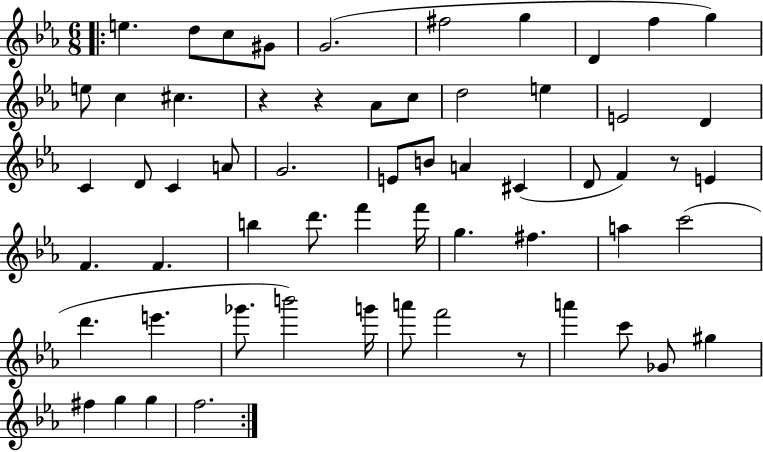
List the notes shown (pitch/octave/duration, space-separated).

E5/q. D5/e C5/e G#4/e G4/h. F#5/h G5/q D4/q F5/q G5/q E5/e C5/q C#5/q. R/q R/q Ab4/e C5/e D5/h E5/q E4/h D4/q C4/q D4/e C4/q A4/e G4/h. E4/e B4/e A4/q C#4/q D4/e F4/q R/e E4/q F4/q. F4/q. B5/q D6/e. F6/q F6/s G5/q. F#5/q. A5/q C6/h D6/q. E6/q. Gb6/e. B6/h G6/s A6/e F6/h R/e A6/q C6/e Gb4/e G#5/q F#5/q G5/q G5/q F5/h.